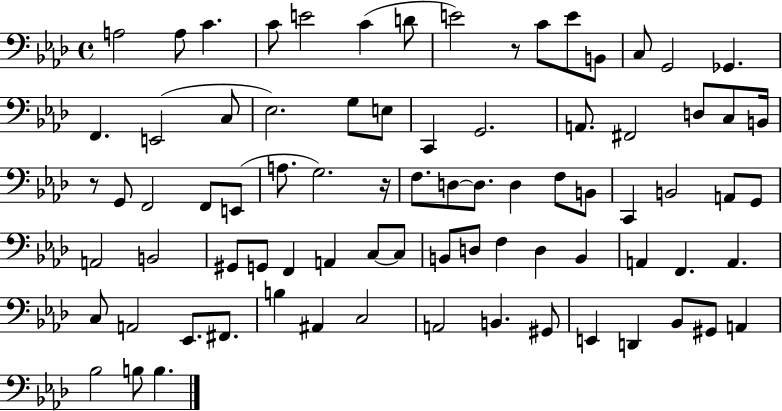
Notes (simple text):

A3/h A3/e C4/q. C4/e E4/h C4/q D4/e E4/h R/e C4/e E4/e B2/e C3/e G2/h Gb2/q. F2/q. E2/h C3/e Eb3/h. G3/e E3/e C2/q G2/h. A2/e. F#2/h D3/e C3/e B2/s R/e G2/e F2/h F2/e E2/e A3/e. G3/h. R/s F3/e. D3/e D3/e. D3/q F3/e B2/e C2/q B2/h A2/e G2/e A2/h B2/h G#2/e G2/e F2/q A2/q C3/e C3/e B2/e D3/e F3/q D3/q B2/q A2/q F2/q. A2/q. C3/e A2/h Eb2/e. F#2/e. B3/q A#2/q C3/h A2/h B2/q. G#2/e E2/q D2/q Bb2/e G#2/e A2/q Bb3/h B3/e B3/q.